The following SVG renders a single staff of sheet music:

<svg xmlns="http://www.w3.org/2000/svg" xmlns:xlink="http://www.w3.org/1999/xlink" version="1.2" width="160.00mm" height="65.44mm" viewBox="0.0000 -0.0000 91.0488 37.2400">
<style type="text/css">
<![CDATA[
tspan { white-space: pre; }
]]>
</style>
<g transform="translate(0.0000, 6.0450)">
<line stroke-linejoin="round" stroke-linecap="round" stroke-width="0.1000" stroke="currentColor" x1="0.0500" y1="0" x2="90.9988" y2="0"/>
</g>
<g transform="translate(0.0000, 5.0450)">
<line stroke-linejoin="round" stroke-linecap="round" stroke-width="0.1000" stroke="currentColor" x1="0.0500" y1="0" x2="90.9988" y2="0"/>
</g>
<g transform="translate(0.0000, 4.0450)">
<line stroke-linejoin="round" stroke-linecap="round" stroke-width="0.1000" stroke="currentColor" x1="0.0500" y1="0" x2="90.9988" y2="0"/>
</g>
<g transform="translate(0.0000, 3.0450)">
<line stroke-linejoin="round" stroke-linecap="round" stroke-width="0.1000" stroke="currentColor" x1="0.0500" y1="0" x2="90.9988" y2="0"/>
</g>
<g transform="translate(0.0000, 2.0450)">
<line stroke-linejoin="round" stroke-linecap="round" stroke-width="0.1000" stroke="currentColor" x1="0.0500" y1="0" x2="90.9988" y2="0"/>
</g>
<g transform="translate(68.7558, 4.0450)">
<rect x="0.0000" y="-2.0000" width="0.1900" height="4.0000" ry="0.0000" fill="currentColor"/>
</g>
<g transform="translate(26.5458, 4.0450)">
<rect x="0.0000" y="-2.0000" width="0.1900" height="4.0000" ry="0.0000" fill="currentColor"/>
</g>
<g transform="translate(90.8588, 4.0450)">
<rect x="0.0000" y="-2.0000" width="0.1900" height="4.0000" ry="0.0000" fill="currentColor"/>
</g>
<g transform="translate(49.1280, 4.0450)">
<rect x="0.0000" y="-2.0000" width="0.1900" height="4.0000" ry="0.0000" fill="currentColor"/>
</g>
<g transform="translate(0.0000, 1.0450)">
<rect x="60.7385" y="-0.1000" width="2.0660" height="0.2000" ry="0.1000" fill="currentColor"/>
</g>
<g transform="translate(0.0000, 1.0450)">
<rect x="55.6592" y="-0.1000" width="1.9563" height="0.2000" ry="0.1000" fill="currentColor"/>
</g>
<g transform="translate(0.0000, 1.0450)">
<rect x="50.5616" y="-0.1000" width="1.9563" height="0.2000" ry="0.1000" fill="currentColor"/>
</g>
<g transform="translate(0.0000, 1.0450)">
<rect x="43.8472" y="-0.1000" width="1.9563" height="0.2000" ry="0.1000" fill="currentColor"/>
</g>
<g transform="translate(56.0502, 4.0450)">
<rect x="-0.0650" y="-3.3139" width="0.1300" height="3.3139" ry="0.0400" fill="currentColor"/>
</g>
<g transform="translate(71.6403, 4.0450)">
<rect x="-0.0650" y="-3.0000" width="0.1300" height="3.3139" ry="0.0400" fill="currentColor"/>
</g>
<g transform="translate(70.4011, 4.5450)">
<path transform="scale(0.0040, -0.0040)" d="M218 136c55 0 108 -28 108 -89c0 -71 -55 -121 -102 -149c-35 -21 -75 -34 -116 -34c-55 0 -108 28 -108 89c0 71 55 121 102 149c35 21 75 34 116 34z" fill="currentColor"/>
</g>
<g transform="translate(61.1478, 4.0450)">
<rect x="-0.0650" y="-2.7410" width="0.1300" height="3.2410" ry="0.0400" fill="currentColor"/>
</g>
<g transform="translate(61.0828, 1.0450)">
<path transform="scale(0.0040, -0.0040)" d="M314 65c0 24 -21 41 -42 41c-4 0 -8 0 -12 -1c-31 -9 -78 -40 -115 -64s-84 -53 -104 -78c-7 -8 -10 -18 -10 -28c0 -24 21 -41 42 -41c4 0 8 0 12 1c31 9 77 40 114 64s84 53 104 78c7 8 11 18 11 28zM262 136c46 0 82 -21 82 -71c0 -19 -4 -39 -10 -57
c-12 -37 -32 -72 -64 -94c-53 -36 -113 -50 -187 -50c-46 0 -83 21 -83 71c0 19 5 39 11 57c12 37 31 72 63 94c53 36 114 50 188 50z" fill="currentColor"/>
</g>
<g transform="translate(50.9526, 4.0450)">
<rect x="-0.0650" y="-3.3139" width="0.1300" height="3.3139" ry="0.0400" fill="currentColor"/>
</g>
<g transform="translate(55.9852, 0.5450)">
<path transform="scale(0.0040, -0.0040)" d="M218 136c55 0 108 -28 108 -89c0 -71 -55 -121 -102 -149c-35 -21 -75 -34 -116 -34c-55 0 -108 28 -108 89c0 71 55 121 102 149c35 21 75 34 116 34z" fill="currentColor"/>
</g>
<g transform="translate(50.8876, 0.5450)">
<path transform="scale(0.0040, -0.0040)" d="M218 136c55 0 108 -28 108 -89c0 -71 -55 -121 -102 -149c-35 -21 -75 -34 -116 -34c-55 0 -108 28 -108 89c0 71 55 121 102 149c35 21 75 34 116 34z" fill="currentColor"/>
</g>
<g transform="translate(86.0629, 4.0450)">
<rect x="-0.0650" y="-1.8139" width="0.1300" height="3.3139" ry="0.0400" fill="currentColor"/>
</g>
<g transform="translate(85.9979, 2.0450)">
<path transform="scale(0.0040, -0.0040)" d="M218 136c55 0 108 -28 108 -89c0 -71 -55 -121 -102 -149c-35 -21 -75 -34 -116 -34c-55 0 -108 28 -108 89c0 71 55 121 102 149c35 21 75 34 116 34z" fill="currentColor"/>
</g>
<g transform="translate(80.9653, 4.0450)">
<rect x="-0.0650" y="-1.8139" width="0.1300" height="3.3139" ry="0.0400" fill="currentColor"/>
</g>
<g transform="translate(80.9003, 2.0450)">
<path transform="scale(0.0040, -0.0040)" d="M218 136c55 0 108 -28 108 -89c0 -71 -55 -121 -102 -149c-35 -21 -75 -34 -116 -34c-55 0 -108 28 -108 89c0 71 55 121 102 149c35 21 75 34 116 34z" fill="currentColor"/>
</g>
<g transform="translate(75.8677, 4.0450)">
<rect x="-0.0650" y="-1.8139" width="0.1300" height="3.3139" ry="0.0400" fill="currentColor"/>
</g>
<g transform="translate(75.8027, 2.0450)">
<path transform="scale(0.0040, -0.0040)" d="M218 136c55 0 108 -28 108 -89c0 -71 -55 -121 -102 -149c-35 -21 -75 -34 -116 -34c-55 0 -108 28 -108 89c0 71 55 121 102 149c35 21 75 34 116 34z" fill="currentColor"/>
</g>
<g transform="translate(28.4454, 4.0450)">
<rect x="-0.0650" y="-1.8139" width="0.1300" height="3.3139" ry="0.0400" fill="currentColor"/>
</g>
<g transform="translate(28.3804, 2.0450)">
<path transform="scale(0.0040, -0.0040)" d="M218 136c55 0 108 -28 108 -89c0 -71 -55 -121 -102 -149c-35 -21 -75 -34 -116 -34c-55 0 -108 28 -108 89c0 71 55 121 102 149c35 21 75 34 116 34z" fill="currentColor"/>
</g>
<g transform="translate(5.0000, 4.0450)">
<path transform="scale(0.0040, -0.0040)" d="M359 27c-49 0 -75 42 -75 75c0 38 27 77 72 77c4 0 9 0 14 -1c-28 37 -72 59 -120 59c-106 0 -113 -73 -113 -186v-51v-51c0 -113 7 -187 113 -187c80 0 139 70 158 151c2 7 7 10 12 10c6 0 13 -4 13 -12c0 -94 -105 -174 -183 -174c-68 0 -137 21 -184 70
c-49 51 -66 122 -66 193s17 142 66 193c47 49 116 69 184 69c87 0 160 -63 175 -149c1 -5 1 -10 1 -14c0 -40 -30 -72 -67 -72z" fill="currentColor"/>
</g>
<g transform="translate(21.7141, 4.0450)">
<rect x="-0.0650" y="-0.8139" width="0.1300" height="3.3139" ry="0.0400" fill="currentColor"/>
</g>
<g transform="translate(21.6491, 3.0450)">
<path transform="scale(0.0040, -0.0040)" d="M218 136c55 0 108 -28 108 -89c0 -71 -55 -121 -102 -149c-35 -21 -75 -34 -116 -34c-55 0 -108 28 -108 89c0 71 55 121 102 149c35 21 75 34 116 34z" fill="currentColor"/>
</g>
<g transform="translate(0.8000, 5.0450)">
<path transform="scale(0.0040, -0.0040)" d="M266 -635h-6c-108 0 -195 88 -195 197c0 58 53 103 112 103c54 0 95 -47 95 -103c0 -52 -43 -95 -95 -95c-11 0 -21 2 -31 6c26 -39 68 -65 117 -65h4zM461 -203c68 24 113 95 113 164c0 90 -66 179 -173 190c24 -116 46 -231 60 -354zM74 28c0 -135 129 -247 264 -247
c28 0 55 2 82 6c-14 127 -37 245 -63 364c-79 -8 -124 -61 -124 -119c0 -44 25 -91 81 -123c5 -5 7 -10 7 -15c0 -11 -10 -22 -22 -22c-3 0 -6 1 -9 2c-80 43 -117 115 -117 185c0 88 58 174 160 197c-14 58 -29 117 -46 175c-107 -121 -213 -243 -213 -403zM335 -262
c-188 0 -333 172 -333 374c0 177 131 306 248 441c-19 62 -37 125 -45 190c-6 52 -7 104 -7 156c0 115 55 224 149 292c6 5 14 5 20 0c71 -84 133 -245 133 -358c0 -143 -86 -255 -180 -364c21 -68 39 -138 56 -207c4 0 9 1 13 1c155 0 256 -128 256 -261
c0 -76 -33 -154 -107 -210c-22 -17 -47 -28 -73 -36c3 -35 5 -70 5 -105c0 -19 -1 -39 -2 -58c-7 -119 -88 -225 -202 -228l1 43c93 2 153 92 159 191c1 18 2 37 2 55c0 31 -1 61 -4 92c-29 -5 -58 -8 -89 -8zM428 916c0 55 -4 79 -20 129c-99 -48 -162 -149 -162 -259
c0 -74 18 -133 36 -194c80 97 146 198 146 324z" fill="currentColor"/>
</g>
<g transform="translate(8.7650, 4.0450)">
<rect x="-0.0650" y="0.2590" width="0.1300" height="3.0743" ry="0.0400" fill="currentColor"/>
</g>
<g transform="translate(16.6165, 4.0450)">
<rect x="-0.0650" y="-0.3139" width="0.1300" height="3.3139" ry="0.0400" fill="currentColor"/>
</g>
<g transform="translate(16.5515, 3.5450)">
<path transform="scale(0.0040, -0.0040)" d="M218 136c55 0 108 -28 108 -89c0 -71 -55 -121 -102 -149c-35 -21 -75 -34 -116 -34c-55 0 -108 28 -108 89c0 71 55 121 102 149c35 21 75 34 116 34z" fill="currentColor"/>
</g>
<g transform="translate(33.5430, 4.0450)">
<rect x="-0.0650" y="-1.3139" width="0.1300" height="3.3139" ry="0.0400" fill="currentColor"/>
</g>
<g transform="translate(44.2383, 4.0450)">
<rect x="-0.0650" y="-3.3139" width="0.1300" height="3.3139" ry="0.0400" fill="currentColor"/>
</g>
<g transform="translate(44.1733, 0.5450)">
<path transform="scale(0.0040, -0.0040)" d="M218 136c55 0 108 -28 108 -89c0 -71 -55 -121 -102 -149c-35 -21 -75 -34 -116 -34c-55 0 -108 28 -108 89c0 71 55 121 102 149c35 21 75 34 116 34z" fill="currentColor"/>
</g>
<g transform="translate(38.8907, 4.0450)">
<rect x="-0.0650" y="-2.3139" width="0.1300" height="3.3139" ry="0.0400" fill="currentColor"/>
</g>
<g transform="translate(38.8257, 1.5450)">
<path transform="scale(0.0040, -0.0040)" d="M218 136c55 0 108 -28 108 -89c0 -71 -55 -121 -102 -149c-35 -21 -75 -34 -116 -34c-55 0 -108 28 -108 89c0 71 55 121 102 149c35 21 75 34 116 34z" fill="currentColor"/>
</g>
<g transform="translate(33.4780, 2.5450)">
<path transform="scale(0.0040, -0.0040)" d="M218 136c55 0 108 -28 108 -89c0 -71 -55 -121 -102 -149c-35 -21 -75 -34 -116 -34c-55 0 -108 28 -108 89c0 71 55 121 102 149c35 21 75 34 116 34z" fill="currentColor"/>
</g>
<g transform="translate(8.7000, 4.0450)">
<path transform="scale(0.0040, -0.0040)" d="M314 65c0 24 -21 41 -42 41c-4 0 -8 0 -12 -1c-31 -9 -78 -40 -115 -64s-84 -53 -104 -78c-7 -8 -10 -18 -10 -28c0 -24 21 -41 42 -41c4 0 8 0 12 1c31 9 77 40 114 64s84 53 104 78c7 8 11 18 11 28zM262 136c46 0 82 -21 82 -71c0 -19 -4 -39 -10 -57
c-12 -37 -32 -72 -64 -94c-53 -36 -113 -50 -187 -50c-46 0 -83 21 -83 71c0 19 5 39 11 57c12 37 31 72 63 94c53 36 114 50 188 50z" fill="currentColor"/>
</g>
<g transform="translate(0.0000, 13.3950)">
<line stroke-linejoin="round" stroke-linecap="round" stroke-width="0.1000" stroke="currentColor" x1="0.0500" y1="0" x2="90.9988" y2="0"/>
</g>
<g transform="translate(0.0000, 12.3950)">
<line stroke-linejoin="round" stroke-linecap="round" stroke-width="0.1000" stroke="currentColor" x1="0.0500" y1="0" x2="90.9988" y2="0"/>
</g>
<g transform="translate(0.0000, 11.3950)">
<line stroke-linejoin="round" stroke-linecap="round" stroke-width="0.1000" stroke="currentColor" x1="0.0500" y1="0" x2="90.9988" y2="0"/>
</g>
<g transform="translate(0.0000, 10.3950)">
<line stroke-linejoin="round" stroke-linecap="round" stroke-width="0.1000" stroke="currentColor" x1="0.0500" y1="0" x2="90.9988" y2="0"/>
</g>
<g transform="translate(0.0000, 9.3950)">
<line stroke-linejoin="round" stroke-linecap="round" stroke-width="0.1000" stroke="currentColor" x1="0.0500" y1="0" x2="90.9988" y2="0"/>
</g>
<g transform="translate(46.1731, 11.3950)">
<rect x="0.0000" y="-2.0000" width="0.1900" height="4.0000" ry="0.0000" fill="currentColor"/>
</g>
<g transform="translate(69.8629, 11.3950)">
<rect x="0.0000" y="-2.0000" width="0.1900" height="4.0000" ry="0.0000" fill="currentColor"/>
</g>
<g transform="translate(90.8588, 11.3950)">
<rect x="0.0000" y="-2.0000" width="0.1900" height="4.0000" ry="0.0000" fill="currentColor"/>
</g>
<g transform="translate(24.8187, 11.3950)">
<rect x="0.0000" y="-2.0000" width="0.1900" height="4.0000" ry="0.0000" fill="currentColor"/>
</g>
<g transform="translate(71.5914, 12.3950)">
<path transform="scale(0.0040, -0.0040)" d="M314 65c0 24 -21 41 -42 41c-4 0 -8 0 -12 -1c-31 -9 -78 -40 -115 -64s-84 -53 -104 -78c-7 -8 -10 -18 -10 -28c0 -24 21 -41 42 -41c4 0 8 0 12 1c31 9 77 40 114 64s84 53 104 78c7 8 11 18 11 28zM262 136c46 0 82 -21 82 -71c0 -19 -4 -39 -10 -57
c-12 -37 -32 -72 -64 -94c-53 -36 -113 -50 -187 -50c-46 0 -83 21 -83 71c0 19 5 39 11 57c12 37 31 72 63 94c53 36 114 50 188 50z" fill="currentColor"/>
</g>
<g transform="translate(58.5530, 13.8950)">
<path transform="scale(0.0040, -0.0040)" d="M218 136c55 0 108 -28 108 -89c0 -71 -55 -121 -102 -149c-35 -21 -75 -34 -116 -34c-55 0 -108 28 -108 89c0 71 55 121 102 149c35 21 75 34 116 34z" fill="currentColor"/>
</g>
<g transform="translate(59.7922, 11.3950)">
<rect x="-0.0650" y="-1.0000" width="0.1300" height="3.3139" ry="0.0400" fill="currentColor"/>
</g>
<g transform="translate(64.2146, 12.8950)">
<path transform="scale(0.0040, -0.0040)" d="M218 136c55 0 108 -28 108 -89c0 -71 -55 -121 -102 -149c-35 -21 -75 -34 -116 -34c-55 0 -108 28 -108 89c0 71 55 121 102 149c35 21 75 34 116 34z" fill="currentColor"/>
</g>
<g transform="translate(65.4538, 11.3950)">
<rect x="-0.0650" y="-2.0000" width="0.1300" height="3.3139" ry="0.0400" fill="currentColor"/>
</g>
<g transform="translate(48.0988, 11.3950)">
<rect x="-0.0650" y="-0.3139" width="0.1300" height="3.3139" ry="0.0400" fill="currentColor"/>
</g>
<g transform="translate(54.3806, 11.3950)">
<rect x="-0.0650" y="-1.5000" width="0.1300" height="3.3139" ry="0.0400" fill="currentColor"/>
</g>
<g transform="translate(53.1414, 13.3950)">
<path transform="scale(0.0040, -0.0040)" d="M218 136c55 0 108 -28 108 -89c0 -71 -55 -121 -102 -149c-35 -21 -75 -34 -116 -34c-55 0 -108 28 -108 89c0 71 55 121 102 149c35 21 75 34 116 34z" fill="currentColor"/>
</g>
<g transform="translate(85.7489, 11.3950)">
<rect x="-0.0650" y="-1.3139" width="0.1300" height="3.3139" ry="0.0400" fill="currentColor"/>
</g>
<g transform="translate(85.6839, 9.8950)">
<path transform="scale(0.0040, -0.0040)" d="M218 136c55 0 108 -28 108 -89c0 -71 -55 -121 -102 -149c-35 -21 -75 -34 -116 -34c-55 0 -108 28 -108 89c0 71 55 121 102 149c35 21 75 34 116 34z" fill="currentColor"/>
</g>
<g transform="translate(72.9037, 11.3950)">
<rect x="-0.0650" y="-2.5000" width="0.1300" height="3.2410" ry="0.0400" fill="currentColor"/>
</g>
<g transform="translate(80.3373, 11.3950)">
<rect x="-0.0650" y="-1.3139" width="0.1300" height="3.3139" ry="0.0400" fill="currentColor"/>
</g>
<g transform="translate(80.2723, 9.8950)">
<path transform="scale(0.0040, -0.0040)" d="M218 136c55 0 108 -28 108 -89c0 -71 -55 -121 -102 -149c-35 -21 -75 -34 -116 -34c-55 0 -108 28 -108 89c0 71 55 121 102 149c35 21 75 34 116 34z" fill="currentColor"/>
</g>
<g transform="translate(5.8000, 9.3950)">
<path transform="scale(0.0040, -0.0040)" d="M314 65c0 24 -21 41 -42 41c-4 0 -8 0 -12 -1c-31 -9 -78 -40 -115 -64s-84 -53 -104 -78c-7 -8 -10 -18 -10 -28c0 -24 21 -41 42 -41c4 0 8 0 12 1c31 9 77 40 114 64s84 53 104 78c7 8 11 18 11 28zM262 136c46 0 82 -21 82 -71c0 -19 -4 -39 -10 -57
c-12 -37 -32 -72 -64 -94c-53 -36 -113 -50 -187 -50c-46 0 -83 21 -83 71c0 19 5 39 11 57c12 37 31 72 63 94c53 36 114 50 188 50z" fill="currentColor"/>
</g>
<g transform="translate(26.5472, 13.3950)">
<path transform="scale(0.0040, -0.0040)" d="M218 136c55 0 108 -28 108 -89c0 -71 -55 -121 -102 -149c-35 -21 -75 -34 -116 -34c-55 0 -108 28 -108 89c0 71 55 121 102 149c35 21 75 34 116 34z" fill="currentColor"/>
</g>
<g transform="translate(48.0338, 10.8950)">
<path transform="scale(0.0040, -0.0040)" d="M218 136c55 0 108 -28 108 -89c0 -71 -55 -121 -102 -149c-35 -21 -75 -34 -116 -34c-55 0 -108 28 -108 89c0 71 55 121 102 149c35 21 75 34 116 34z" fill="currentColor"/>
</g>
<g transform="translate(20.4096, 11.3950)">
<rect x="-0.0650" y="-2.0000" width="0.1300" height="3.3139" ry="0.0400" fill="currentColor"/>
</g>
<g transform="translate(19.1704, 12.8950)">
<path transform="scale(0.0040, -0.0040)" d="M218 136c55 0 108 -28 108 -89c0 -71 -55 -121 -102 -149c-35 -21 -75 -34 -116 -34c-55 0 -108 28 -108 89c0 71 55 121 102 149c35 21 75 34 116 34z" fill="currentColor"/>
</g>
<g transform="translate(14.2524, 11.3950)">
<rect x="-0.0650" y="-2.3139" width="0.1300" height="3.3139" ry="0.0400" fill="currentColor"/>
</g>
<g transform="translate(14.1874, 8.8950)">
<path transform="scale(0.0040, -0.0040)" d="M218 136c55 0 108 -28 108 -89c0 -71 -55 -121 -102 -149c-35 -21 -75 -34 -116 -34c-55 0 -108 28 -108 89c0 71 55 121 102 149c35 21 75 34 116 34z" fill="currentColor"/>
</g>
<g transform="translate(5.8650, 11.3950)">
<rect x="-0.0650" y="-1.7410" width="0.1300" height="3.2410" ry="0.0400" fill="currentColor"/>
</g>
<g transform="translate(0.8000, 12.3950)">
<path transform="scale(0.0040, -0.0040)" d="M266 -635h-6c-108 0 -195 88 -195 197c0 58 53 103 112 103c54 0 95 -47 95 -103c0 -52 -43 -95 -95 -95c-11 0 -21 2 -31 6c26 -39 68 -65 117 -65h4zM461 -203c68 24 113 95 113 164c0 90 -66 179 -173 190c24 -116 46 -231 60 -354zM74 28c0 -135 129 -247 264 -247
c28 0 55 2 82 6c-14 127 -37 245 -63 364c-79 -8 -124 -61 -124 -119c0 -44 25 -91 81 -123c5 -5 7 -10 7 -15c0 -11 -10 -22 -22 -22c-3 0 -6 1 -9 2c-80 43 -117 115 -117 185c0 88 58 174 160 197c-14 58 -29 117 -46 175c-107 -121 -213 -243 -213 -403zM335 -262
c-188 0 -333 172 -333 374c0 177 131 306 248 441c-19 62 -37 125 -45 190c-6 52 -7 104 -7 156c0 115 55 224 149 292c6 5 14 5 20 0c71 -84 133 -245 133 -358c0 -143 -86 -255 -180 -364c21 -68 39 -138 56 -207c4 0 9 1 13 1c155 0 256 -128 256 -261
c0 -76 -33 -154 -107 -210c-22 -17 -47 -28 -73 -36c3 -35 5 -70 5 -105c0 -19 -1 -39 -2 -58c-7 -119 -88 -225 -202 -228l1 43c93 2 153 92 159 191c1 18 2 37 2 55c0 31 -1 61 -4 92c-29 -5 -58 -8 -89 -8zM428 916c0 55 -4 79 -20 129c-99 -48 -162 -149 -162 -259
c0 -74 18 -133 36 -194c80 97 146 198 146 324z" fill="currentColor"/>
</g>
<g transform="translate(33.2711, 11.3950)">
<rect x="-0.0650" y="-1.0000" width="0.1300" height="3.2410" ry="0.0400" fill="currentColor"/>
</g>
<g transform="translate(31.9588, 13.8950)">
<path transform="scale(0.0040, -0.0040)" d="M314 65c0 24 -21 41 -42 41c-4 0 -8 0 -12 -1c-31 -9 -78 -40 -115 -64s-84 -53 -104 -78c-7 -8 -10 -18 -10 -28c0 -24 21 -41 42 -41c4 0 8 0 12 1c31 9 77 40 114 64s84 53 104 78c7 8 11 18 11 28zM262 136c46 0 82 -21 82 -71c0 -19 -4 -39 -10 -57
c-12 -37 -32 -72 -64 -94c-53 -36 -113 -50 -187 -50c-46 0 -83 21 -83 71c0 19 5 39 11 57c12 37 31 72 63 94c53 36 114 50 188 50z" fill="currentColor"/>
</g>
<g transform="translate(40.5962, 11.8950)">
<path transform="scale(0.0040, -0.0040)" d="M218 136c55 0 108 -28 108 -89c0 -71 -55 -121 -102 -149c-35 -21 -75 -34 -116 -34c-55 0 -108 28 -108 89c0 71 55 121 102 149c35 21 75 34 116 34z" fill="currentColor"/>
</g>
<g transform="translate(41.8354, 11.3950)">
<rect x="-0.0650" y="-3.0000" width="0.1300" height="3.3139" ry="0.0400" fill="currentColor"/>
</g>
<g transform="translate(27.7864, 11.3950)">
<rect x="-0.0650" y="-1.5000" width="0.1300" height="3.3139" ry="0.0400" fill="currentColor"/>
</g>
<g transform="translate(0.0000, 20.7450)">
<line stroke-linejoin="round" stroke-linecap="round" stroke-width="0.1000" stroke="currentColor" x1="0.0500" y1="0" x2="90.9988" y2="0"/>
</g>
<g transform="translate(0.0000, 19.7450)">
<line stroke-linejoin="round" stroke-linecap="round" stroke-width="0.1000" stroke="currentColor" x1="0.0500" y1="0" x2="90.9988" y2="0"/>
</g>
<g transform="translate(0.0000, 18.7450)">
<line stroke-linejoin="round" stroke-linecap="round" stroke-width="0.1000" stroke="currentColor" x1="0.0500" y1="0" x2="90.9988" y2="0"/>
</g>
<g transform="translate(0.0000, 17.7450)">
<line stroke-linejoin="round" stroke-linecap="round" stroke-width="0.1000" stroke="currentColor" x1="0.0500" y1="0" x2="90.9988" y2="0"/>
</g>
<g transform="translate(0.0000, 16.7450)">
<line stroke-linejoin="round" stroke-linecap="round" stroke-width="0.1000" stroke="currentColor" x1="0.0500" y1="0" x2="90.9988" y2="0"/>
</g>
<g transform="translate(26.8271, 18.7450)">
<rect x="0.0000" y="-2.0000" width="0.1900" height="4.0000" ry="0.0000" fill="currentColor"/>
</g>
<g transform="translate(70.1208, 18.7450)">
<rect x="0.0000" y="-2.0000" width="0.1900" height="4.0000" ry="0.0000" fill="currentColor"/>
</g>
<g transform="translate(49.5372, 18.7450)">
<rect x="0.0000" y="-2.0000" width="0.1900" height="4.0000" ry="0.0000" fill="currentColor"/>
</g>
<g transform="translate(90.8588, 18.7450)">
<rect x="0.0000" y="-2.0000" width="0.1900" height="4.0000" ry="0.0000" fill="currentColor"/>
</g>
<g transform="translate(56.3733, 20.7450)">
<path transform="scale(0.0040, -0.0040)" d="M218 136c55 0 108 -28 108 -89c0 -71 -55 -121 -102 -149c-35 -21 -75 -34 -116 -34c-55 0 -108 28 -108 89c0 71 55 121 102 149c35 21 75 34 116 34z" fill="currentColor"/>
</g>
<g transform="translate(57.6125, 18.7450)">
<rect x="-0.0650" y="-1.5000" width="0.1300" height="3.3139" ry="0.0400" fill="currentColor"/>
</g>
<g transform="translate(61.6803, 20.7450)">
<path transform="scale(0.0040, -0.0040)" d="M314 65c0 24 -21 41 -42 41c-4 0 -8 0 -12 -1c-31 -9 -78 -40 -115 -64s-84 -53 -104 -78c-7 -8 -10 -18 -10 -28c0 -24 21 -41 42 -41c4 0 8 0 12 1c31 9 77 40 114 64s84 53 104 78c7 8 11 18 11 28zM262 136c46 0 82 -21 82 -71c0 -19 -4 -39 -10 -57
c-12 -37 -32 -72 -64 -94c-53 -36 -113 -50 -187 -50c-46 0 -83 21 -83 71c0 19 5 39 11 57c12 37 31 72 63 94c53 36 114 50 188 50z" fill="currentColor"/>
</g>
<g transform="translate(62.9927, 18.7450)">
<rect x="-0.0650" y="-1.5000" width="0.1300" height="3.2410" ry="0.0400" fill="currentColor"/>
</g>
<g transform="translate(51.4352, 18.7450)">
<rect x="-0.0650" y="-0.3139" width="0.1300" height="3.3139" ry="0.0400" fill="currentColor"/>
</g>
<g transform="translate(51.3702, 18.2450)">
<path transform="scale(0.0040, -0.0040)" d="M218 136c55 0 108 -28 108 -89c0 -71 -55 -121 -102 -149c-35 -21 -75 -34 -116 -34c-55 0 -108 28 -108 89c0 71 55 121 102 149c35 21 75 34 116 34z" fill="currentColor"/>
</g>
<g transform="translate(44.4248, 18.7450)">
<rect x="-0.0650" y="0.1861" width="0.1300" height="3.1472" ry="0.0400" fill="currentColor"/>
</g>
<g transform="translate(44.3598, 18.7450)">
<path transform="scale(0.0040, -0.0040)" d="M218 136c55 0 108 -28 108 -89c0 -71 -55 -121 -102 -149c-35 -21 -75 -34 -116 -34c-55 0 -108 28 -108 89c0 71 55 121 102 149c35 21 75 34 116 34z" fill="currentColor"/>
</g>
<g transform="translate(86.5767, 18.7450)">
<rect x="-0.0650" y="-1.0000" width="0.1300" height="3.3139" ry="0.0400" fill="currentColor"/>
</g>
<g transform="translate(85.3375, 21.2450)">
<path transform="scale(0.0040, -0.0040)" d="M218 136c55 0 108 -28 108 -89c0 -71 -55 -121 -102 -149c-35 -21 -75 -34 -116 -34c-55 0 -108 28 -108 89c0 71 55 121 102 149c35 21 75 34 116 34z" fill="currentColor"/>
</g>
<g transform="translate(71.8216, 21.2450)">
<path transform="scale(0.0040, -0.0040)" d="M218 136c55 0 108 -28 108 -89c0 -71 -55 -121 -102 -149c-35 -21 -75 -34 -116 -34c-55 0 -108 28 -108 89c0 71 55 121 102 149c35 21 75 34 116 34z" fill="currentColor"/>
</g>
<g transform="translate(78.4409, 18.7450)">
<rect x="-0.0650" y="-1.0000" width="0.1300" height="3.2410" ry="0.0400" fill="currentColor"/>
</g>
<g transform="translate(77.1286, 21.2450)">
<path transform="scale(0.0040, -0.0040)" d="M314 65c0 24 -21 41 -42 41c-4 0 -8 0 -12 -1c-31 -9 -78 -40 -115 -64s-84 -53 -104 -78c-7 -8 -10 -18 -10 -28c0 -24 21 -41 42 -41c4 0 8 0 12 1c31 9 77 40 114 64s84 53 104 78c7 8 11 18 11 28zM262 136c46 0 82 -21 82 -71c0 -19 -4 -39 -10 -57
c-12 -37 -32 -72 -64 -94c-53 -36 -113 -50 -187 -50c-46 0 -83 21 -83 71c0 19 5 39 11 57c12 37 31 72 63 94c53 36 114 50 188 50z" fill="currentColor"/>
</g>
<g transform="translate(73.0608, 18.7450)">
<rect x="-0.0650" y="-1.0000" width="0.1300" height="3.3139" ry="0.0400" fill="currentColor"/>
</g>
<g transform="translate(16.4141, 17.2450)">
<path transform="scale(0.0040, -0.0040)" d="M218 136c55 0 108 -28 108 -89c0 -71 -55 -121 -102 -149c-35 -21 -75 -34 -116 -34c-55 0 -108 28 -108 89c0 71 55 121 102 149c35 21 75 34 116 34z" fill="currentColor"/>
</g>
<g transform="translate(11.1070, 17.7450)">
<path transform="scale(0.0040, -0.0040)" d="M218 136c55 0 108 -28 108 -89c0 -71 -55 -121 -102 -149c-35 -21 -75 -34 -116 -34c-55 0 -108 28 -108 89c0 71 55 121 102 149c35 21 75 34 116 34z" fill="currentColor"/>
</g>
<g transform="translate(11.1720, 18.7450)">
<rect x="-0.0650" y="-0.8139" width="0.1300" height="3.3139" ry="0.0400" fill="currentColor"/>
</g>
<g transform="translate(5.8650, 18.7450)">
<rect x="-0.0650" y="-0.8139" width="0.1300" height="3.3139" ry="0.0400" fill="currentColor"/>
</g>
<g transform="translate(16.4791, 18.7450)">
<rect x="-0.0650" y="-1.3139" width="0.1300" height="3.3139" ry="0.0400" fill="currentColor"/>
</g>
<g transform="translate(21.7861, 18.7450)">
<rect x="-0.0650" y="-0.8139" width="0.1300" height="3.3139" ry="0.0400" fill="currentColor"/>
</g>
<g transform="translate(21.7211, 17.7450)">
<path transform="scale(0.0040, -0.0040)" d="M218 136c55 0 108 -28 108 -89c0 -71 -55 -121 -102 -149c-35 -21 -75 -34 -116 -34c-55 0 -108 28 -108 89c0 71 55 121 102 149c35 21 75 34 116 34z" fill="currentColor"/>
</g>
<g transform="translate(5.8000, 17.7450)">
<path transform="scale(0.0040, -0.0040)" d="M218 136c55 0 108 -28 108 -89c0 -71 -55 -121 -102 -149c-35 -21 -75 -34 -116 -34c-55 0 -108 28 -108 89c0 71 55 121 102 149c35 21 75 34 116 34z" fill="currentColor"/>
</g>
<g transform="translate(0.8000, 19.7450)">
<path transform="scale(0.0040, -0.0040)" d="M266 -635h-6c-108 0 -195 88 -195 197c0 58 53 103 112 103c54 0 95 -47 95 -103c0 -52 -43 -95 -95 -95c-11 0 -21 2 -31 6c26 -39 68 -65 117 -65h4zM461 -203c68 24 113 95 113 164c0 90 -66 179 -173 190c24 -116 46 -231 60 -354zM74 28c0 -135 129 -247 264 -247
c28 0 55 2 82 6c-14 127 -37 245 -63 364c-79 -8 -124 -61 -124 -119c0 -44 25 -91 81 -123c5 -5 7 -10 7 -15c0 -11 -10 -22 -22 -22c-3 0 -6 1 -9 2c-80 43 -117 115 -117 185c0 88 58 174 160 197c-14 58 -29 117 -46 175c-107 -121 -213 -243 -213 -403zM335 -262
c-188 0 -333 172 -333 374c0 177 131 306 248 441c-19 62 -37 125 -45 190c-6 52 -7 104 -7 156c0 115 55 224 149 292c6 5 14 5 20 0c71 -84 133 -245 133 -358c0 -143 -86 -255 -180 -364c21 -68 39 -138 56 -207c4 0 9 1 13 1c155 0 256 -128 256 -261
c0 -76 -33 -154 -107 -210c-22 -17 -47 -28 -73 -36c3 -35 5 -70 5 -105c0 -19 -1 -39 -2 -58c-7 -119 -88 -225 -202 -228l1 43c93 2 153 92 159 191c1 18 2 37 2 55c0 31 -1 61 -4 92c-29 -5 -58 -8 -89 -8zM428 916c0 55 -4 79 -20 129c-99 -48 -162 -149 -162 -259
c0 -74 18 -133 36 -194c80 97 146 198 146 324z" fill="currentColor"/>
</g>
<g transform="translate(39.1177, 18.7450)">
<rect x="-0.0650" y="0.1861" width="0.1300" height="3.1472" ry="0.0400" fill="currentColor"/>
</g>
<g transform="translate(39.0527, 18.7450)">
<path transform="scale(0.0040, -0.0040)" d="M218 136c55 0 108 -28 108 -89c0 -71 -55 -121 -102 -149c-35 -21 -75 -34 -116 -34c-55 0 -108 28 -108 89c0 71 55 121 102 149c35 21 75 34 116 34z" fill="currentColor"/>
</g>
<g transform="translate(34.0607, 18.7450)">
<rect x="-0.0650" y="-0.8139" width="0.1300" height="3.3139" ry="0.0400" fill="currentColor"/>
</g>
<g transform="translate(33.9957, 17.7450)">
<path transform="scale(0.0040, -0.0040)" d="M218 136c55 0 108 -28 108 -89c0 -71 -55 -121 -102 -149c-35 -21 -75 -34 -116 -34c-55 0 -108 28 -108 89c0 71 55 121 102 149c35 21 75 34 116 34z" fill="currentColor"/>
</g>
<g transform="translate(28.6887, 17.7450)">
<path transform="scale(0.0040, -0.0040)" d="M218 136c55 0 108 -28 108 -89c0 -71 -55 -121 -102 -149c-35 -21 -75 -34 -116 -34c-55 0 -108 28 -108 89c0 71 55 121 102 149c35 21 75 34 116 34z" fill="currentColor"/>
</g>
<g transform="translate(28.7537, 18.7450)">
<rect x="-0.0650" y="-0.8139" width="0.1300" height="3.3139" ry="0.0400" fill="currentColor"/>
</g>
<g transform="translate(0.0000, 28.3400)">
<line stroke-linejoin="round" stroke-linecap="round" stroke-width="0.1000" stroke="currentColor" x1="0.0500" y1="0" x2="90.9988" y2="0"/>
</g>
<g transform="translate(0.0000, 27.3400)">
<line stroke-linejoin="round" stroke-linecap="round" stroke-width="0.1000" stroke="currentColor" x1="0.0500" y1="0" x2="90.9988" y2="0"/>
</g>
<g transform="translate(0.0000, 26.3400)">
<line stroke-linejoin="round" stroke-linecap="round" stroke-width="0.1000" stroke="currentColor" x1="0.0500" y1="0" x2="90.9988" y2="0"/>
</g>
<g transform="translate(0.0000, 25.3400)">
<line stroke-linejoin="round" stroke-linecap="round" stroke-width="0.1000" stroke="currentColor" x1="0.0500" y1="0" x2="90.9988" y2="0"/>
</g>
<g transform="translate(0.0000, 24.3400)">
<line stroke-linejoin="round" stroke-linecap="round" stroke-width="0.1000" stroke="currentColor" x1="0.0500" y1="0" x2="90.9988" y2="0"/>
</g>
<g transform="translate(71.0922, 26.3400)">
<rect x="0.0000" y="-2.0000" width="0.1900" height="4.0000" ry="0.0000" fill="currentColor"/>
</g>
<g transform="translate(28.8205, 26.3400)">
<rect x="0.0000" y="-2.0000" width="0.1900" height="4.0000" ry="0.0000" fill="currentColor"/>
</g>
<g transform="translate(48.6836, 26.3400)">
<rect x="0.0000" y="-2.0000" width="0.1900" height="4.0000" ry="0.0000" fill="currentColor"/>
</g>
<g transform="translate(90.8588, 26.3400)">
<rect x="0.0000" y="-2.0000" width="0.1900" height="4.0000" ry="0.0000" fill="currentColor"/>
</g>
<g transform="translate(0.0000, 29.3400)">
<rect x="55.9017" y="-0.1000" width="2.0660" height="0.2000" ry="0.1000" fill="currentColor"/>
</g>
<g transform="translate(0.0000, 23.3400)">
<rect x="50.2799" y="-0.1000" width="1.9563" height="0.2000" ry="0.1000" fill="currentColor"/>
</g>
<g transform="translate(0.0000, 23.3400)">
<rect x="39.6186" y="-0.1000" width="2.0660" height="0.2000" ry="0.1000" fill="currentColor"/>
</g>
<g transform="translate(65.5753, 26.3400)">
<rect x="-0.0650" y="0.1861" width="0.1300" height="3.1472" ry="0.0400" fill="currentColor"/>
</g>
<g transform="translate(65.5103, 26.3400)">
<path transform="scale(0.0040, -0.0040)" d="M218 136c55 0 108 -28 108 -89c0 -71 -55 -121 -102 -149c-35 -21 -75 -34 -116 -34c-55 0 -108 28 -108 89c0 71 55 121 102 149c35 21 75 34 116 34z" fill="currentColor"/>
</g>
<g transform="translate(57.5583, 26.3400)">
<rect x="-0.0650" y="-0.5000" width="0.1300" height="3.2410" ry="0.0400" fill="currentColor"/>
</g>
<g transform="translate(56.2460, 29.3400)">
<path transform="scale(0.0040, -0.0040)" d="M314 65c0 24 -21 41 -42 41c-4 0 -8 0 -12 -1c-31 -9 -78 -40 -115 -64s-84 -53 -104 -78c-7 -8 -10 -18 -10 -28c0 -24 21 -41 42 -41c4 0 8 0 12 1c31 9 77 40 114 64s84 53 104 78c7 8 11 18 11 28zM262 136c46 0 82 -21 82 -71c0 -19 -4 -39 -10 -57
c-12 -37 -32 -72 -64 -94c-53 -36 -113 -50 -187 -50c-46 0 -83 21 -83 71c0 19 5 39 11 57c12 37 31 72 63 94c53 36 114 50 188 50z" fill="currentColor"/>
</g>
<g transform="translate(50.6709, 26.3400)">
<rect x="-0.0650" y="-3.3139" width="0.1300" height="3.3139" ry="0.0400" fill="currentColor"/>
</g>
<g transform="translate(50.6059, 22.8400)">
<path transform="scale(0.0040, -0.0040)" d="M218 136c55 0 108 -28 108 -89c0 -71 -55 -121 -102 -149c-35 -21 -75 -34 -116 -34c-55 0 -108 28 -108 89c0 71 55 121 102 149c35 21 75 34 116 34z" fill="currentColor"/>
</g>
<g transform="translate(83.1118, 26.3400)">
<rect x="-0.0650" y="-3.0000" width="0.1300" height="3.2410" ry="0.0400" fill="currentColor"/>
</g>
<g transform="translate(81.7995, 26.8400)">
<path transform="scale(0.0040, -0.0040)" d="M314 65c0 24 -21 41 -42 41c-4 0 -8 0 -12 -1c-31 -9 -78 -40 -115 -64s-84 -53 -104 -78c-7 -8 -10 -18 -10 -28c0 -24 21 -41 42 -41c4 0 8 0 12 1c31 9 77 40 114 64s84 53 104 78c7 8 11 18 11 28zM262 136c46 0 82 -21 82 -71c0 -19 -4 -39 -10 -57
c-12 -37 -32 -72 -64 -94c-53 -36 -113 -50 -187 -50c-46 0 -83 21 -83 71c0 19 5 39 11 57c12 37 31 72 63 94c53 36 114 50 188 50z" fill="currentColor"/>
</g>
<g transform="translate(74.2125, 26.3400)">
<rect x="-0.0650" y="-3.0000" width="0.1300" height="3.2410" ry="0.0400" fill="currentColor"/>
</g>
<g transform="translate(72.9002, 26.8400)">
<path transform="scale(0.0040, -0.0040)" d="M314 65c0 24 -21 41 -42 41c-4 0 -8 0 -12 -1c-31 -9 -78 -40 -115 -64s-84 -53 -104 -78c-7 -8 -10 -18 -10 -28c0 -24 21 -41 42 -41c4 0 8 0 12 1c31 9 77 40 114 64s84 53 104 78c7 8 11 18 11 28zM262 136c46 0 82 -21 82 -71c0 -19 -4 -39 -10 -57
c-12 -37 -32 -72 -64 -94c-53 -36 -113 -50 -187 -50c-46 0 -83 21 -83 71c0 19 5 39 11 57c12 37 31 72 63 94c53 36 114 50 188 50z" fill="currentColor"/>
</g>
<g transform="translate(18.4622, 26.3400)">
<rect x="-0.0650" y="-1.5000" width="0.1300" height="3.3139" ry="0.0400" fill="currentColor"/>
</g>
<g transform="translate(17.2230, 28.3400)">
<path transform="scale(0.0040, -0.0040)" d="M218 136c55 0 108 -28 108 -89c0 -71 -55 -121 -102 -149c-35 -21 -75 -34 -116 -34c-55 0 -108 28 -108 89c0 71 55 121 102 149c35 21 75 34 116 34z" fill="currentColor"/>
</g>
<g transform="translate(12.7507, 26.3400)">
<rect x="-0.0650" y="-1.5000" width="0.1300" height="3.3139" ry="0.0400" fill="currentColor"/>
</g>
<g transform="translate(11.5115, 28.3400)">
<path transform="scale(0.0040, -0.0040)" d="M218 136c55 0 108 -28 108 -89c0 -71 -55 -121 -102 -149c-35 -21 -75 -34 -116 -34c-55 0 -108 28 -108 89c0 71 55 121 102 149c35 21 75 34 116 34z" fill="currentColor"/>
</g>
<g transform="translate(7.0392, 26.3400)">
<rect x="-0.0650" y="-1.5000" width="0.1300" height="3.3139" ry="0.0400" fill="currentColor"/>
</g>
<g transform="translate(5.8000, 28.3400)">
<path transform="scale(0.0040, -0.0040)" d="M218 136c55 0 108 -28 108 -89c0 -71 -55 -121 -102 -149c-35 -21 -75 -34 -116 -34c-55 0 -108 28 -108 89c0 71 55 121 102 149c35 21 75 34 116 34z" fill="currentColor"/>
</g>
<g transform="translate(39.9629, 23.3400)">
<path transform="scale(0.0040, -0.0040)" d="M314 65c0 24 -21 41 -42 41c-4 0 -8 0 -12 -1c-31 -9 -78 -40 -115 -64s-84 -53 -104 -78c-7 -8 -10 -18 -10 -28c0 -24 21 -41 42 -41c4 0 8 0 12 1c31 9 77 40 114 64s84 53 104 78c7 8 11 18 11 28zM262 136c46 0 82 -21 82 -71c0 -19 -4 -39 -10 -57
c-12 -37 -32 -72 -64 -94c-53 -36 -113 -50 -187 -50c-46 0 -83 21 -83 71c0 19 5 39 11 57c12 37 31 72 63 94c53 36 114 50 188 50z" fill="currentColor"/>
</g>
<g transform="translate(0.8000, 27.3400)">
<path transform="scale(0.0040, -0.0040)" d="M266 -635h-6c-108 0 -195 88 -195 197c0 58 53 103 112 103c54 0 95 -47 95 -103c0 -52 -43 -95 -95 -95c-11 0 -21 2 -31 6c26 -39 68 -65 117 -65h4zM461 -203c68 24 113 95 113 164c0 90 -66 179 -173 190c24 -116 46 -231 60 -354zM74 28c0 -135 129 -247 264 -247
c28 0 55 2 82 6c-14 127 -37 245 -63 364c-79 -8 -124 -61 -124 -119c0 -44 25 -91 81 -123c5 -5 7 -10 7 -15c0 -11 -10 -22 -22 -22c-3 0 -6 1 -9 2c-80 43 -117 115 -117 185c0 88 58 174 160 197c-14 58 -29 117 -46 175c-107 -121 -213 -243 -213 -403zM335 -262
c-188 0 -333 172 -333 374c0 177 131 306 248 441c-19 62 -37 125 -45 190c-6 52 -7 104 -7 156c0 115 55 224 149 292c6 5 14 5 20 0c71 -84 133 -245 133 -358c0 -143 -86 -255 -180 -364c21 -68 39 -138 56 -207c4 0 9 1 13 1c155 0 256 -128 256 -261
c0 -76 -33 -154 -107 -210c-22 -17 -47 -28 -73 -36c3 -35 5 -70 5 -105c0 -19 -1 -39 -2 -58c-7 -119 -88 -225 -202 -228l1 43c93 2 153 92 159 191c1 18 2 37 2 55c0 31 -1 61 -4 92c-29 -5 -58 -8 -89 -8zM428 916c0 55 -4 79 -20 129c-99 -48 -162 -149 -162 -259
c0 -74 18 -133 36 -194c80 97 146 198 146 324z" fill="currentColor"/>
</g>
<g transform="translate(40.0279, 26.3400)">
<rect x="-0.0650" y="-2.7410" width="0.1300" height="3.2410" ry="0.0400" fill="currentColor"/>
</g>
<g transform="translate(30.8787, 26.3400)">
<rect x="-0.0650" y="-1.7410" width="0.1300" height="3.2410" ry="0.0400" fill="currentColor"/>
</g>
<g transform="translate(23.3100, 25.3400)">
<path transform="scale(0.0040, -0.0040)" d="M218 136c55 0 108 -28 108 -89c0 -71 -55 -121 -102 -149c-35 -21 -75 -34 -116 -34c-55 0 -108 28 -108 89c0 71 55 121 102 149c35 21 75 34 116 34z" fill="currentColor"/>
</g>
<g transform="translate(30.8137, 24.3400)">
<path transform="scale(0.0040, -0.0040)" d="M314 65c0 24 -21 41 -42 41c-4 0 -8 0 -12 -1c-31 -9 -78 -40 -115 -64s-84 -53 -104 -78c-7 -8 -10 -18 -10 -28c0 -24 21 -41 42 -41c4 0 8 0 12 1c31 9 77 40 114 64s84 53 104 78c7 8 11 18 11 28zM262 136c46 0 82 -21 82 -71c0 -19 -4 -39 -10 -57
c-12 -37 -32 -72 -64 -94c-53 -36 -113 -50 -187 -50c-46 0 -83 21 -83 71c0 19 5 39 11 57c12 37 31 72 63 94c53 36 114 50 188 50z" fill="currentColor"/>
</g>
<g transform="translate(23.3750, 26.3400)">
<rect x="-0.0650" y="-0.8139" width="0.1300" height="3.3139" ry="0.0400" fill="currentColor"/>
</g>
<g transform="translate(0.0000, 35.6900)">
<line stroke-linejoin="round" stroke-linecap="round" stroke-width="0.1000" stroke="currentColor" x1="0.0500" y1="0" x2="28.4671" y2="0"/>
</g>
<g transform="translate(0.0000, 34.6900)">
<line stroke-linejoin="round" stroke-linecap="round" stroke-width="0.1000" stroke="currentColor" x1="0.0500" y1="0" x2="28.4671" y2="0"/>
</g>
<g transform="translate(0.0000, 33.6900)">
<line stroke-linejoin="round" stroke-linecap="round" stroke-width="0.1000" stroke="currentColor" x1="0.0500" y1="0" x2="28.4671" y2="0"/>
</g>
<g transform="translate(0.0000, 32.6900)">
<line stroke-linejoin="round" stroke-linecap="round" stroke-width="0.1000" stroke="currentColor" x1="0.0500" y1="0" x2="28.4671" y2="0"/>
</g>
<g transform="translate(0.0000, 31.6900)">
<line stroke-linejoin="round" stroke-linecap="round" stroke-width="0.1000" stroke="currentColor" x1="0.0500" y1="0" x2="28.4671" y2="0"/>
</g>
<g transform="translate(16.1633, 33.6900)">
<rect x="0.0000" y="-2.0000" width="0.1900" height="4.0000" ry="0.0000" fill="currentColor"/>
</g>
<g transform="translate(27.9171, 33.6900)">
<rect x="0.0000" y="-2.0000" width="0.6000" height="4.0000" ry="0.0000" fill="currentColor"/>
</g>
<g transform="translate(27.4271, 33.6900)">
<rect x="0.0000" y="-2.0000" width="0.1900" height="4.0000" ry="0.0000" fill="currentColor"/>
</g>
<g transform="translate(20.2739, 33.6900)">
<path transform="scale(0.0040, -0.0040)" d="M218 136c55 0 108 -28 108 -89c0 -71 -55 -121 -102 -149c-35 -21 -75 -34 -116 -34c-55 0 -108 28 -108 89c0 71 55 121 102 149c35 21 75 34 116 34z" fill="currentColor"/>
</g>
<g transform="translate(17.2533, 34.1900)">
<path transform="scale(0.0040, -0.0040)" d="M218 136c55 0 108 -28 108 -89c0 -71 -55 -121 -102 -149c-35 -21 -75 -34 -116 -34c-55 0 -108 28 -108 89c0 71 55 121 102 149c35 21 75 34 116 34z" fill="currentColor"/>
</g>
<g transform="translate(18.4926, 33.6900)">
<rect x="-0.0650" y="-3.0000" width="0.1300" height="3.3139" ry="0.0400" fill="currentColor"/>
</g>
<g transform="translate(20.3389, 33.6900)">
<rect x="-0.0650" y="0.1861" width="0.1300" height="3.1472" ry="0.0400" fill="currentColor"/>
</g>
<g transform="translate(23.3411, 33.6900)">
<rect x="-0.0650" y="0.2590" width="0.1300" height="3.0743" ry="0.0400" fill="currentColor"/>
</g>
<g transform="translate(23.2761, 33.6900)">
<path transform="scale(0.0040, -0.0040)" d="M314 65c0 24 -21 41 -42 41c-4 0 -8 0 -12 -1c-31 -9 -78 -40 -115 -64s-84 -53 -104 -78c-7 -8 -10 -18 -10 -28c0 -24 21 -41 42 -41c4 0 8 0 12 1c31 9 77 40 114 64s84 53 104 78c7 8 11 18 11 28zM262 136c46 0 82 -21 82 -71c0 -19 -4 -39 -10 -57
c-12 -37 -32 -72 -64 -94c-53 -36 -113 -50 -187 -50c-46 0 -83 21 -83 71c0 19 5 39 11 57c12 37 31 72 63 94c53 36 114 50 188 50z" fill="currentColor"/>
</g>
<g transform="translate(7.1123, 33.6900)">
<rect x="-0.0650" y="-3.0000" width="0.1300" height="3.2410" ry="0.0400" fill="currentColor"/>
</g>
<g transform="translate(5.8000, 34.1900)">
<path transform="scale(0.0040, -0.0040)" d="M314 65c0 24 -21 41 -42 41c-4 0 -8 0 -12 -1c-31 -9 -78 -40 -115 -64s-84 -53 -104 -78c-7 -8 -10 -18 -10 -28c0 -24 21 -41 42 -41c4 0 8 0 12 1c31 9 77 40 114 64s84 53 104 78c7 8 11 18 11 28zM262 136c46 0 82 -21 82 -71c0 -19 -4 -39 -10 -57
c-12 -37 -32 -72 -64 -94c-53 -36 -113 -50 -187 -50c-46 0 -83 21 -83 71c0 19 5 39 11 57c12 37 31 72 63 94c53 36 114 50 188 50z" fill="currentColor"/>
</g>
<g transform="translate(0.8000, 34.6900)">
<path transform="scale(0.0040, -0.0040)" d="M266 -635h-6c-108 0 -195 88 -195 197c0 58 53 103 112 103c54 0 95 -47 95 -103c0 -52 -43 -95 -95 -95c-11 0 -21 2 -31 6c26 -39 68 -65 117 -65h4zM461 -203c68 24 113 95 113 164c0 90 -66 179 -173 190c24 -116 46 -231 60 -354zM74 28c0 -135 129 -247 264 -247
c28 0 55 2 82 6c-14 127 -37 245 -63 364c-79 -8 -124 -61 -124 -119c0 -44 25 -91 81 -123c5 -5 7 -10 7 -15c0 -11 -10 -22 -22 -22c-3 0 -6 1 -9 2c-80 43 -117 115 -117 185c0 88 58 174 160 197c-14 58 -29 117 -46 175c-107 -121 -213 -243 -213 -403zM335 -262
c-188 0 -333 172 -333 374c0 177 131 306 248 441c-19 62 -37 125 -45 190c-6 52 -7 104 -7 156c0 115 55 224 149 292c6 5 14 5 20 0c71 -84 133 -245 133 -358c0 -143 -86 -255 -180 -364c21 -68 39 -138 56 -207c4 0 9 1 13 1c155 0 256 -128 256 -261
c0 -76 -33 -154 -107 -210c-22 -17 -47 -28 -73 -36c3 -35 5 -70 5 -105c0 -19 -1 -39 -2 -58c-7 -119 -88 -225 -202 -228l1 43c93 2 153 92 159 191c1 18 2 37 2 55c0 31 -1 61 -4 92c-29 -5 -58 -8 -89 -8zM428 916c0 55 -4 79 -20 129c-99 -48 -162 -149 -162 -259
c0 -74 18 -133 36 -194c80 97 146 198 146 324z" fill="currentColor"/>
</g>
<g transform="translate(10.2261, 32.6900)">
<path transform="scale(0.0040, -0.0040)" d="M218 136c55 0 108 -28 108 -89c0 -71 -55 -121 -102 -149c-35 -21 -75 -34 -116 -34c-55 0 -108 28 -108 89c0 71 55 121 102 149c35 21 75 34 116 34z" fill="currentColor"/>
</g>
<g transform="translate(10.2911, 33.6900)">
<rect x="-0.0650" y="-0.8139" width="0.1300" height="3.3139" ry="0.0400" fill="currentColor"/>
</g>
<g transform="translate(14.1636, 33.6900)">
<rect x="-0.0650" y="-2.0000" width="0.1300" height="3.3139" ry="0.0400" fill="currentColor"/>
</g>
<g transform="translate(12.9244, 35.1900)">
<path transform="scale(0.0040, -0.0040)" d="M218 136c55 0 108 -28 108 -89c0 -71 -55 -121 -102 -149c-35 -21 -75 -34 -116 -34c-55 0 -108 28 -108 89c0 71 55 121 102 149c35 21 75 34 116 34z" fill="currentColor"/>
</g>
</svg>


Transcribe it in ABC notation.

X:1
T:
M:C
L:1/8
K:C
B4 c2 d2 | f2 e2 g2 b2 | b2 b2 a4 | A2 f2 f2 f2 |
f4 g2 F2 | E2 D4 A2 | c2 E2 D2 F2 | G4 e2 e2 |
d2 d2 e2 d2 | d2 d2 B2 B2 | c2 E2 E4 | D2 D4 D2 |
E2 E2 E2 d2 | f4 a4 | b2 C4 B2 | A4 A4 |
A4 d2 F2 | A2 B2 B4 |]